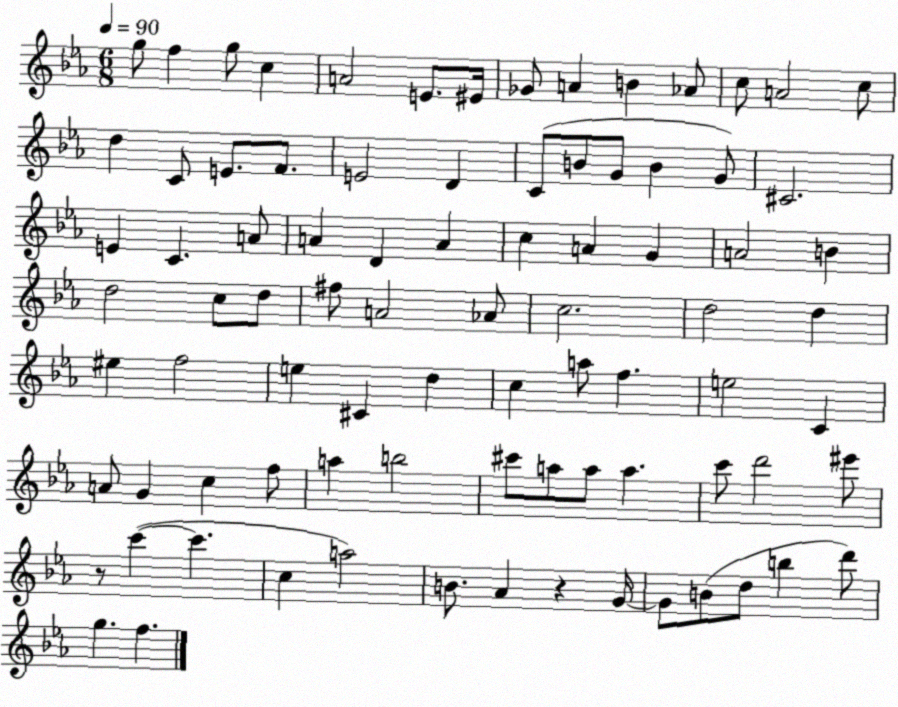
X:1
T:
M:6/8
L:1/8
Q:1/4=90
K:Eb
g f2 g c2 | =A4 =E3/2 ^E/2 | _G =A2 =B2 _A | c =A4 c |
d2 C =E3/2 F3/2 | =E4 D2 | (C =B G =B2 G) | ^C6 |
=E2 C3 =A | =A2 D2 =A2 | c2 =A2 G2 | =A4 =B2 |
d4 c d | ^f =A4 _A | c6 | d4 d2 |
^e2 f4 | =e2 ^C2 d2 | c2 =a f3 | =e4 C2 |
=A G2 c2 f | =a2 =b4 | ^c' =a =a =a3 | c' d'4 ^e' |
z (c'2- c'3 | c2 =a4) | =B3/2 A2 z2 G/2- | G (=B d =b2 d') |
g3 f3 |]